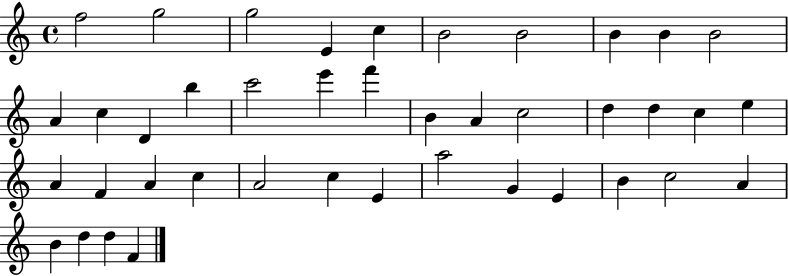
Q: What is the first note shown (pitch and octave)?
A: F5